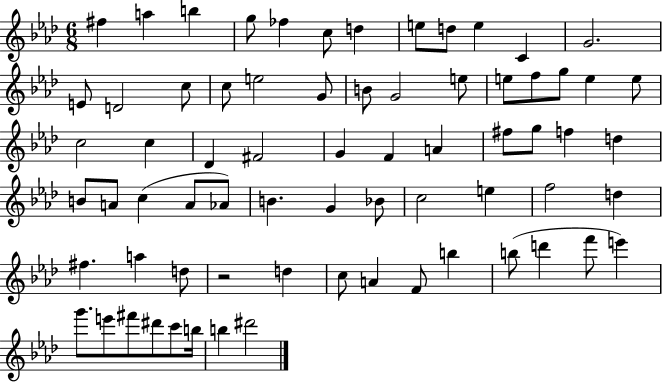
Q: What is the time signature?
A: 6/8